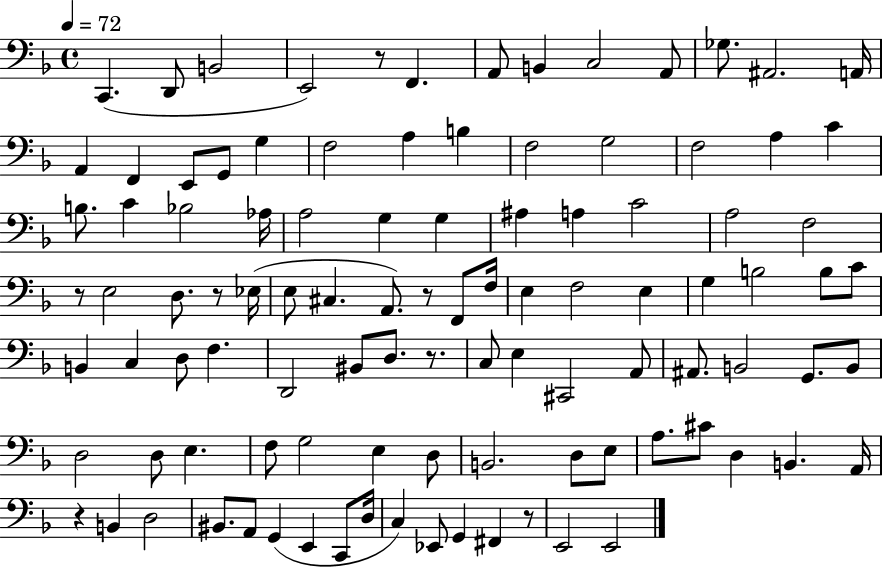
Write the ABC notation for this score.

X:1
T:
M:C
L:1/8
Q:1/4=72
K:F clef=bass
(C,,3 D,, =B,,4 | E,,4) z F,,3 | A,, =B,,2 C,4 A,, | _G,3/2 ^A,,6 =A,,/2 |
A,,2 F,,2 E,, G,, G,2 | F,4 A,2 =B,2 | F,4 G,4 | F,4 A,2 C2 |
=B,3/2 C2 _B,4 _A,/2 | A,4 G,2 G,2 | ^A,2 =A,2 C4 | A,4 F,4 |
z E,4 D,3/2 z (_E,/2 | E, ^C,3 A,,3/2) z F,, F,/2 | E,2 F,4 E,2 | G,2 =B,4 =B, C |
=B,,2 C,2 D, F,3 | D,,4 ^B,, D,3/2 z3/2 | C, E,2 ^C,,4 A,, | ^A,,3/2 =B,,4 G,,3/2 =B,, |
D,4 D, E,3 | F, G,4 E,2 D, | =B,,6 D, E, | A,3/2 ^C D,2 =B,,3 A,,/2 |
z2 =B,,2 D,4 | ^B,,3/2 A,, (G,,2 E,,2 C,, D,/2 | C,2) _E,, G,,2 ^F,,2 z | E,,4 E,,4 |]